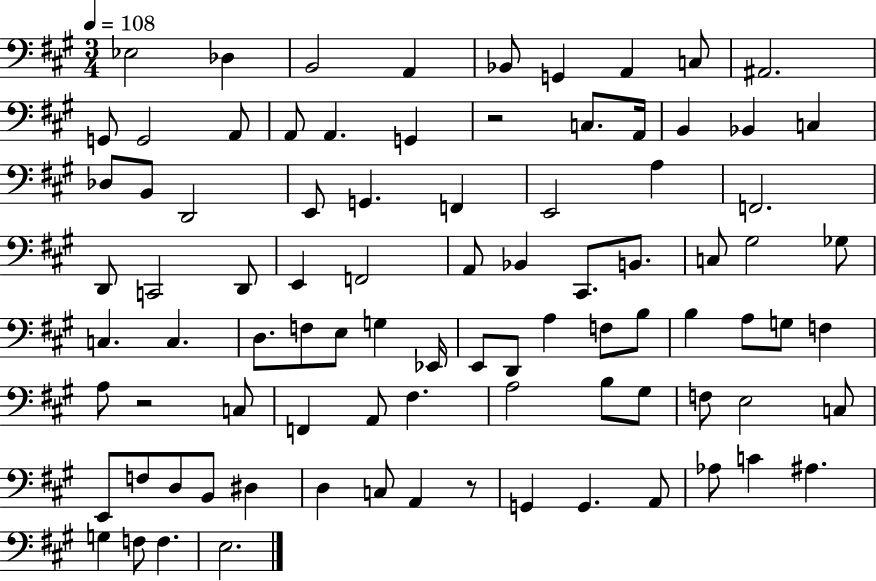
Eb3/h Db3/q B2/h A2/q Bb2/e G2/q A2/q C3/e A#2/h. G2/e G2/h A2/e A2/e A2/q. G2/q R/h C3/e. A2/s B2/q Bb2/q C3/q Db3/e B2/e D2/h E2/e G2/q. F2/q E2/h A3/q F2/h. D2/e C2/h D2/e E2/q F2/h A2/e Bb2/q C#2/e. B2/e. C3/e G#3/h Gb3/e C3/q. C3/q. D3/e. F3/e E3/e G3/q Eb2/s E2/e D2/e A3/q F3/e B3/e B3/q A3/e G3/e F3/q A3/e R/h C3/e F2/q A2/e F#3/q. A3/h B3/e G#3/e F3/e E3/h C3/e E2/e F3/e D3/e B2/e D#3/q D3/q C3/e A2/q R/e G2/q G2/q. A2/e Ab3/e C4/q A#3/q. G3/q F3/e F3/q. E3/h.